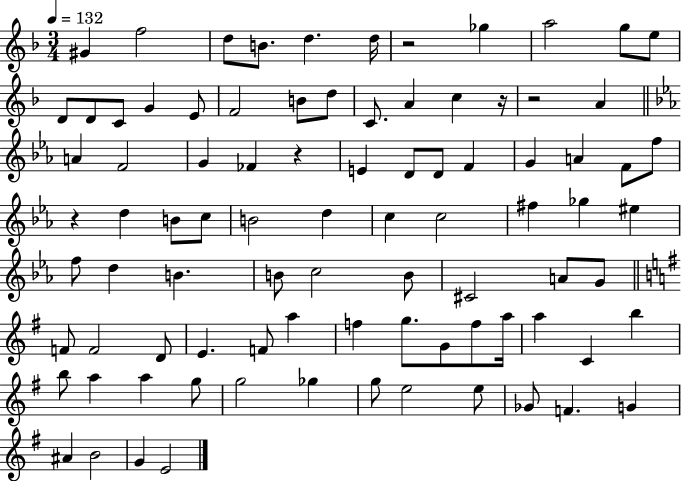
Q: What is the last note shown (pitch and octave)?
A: E4